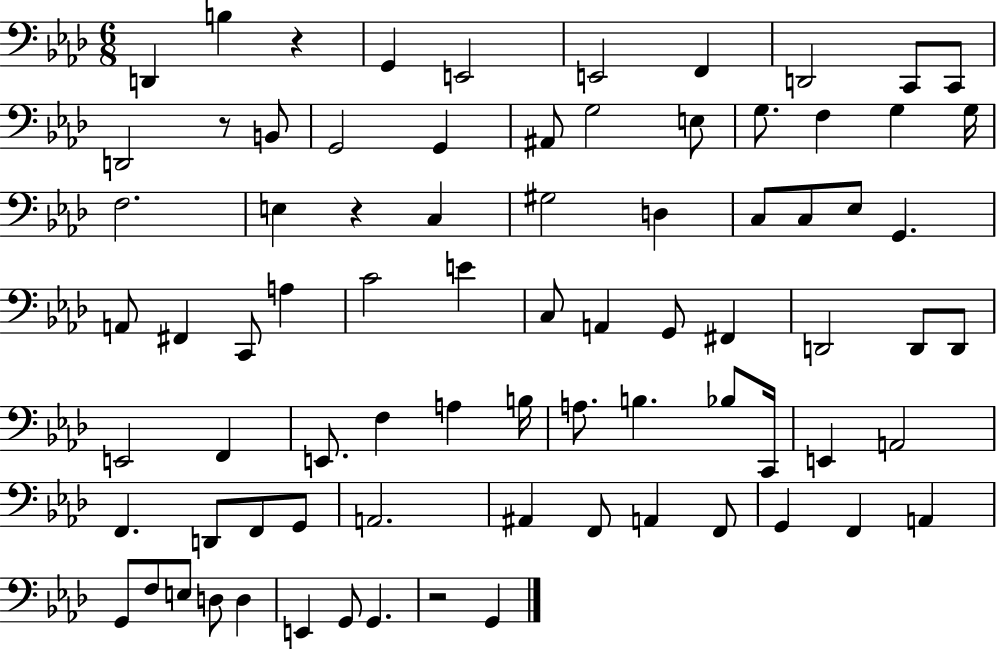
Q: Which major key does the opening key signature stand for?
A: Ab major